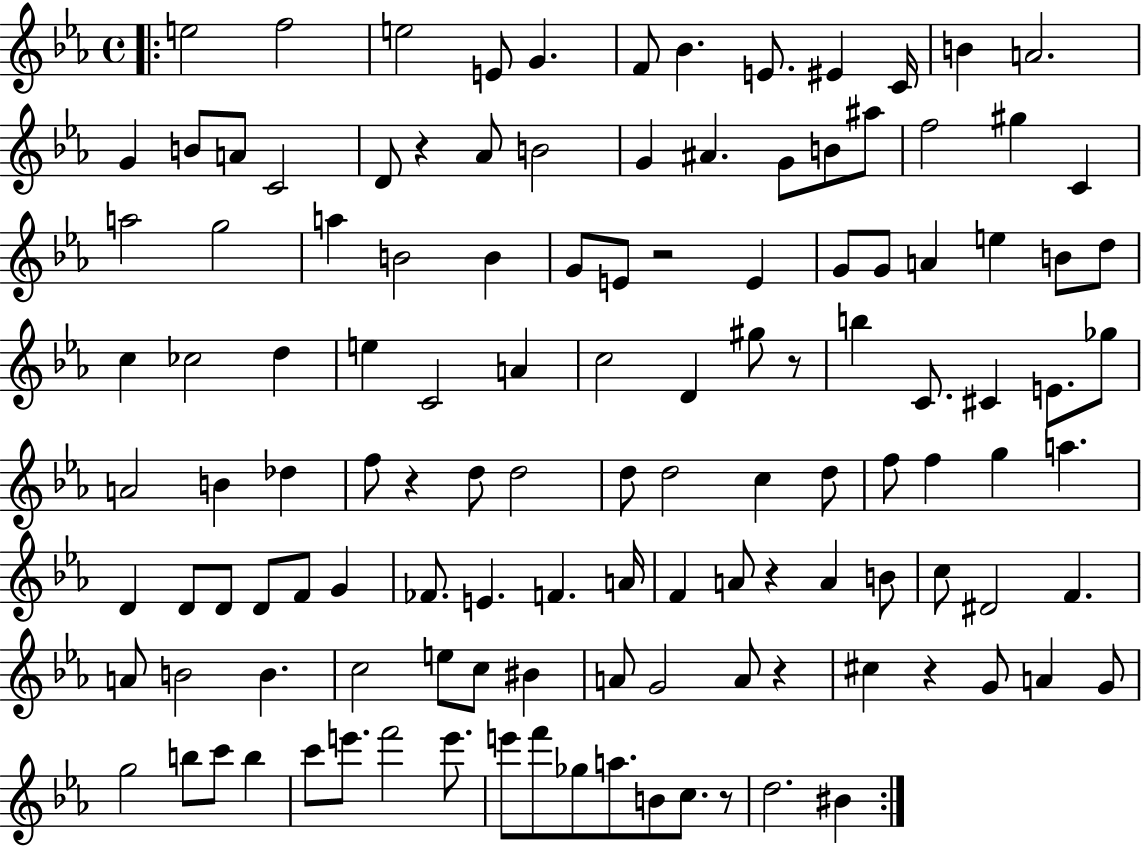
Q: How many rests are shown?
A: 8